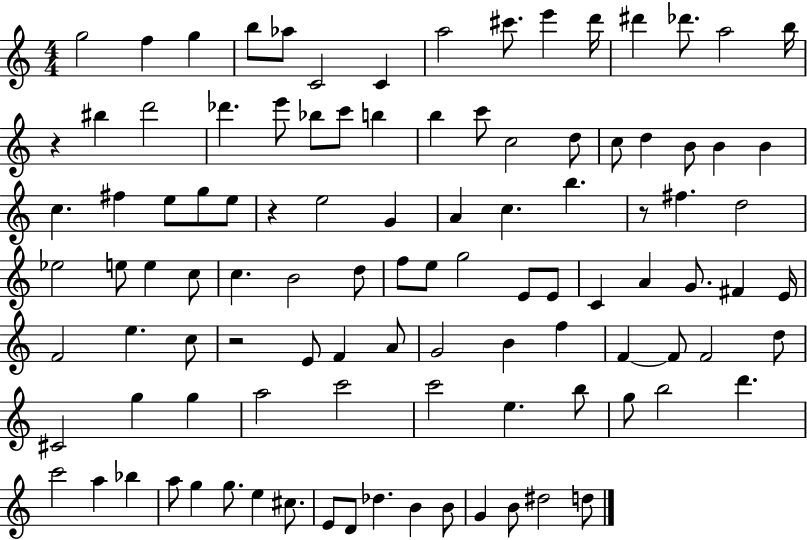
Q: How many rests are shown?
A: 4